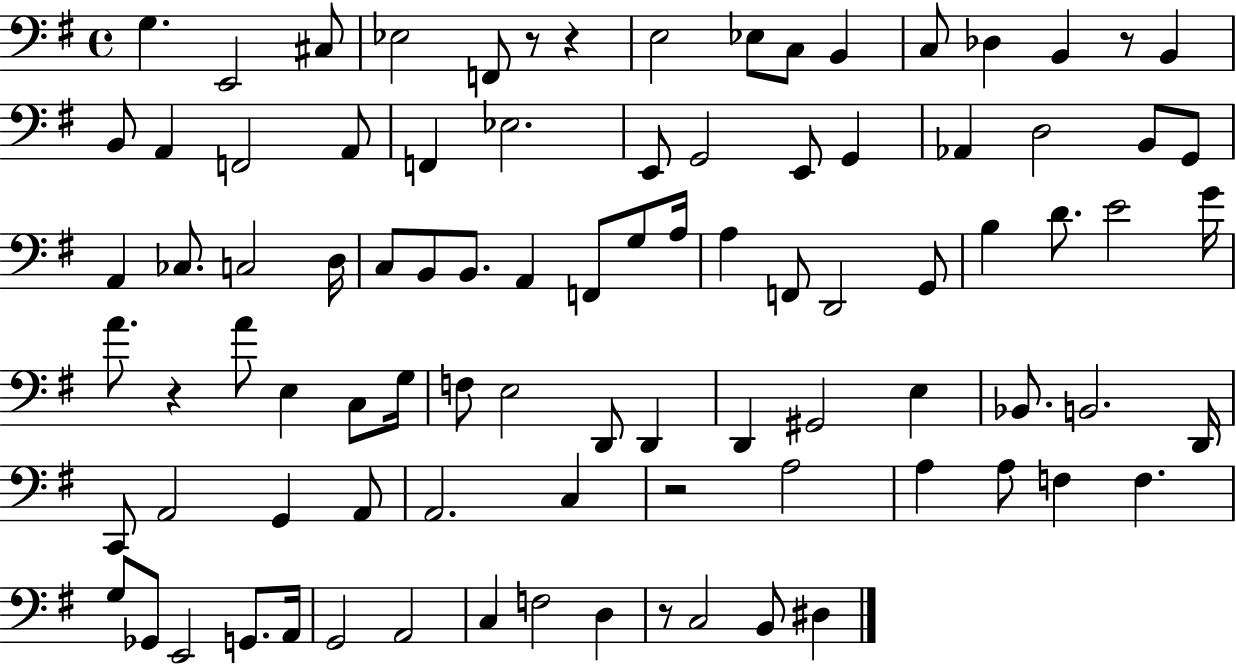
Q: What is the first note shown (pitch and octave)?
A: G3